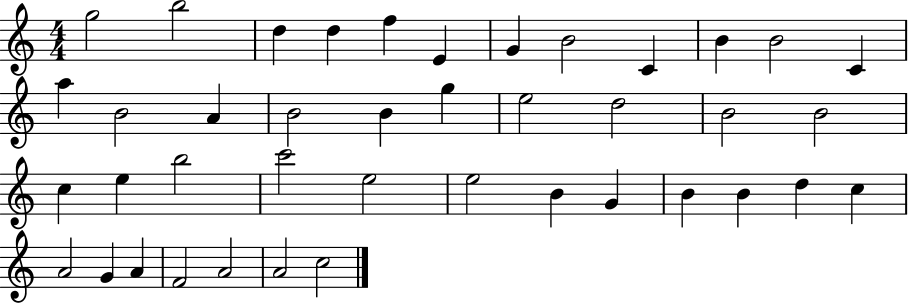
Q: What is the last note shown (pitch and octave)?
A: C5